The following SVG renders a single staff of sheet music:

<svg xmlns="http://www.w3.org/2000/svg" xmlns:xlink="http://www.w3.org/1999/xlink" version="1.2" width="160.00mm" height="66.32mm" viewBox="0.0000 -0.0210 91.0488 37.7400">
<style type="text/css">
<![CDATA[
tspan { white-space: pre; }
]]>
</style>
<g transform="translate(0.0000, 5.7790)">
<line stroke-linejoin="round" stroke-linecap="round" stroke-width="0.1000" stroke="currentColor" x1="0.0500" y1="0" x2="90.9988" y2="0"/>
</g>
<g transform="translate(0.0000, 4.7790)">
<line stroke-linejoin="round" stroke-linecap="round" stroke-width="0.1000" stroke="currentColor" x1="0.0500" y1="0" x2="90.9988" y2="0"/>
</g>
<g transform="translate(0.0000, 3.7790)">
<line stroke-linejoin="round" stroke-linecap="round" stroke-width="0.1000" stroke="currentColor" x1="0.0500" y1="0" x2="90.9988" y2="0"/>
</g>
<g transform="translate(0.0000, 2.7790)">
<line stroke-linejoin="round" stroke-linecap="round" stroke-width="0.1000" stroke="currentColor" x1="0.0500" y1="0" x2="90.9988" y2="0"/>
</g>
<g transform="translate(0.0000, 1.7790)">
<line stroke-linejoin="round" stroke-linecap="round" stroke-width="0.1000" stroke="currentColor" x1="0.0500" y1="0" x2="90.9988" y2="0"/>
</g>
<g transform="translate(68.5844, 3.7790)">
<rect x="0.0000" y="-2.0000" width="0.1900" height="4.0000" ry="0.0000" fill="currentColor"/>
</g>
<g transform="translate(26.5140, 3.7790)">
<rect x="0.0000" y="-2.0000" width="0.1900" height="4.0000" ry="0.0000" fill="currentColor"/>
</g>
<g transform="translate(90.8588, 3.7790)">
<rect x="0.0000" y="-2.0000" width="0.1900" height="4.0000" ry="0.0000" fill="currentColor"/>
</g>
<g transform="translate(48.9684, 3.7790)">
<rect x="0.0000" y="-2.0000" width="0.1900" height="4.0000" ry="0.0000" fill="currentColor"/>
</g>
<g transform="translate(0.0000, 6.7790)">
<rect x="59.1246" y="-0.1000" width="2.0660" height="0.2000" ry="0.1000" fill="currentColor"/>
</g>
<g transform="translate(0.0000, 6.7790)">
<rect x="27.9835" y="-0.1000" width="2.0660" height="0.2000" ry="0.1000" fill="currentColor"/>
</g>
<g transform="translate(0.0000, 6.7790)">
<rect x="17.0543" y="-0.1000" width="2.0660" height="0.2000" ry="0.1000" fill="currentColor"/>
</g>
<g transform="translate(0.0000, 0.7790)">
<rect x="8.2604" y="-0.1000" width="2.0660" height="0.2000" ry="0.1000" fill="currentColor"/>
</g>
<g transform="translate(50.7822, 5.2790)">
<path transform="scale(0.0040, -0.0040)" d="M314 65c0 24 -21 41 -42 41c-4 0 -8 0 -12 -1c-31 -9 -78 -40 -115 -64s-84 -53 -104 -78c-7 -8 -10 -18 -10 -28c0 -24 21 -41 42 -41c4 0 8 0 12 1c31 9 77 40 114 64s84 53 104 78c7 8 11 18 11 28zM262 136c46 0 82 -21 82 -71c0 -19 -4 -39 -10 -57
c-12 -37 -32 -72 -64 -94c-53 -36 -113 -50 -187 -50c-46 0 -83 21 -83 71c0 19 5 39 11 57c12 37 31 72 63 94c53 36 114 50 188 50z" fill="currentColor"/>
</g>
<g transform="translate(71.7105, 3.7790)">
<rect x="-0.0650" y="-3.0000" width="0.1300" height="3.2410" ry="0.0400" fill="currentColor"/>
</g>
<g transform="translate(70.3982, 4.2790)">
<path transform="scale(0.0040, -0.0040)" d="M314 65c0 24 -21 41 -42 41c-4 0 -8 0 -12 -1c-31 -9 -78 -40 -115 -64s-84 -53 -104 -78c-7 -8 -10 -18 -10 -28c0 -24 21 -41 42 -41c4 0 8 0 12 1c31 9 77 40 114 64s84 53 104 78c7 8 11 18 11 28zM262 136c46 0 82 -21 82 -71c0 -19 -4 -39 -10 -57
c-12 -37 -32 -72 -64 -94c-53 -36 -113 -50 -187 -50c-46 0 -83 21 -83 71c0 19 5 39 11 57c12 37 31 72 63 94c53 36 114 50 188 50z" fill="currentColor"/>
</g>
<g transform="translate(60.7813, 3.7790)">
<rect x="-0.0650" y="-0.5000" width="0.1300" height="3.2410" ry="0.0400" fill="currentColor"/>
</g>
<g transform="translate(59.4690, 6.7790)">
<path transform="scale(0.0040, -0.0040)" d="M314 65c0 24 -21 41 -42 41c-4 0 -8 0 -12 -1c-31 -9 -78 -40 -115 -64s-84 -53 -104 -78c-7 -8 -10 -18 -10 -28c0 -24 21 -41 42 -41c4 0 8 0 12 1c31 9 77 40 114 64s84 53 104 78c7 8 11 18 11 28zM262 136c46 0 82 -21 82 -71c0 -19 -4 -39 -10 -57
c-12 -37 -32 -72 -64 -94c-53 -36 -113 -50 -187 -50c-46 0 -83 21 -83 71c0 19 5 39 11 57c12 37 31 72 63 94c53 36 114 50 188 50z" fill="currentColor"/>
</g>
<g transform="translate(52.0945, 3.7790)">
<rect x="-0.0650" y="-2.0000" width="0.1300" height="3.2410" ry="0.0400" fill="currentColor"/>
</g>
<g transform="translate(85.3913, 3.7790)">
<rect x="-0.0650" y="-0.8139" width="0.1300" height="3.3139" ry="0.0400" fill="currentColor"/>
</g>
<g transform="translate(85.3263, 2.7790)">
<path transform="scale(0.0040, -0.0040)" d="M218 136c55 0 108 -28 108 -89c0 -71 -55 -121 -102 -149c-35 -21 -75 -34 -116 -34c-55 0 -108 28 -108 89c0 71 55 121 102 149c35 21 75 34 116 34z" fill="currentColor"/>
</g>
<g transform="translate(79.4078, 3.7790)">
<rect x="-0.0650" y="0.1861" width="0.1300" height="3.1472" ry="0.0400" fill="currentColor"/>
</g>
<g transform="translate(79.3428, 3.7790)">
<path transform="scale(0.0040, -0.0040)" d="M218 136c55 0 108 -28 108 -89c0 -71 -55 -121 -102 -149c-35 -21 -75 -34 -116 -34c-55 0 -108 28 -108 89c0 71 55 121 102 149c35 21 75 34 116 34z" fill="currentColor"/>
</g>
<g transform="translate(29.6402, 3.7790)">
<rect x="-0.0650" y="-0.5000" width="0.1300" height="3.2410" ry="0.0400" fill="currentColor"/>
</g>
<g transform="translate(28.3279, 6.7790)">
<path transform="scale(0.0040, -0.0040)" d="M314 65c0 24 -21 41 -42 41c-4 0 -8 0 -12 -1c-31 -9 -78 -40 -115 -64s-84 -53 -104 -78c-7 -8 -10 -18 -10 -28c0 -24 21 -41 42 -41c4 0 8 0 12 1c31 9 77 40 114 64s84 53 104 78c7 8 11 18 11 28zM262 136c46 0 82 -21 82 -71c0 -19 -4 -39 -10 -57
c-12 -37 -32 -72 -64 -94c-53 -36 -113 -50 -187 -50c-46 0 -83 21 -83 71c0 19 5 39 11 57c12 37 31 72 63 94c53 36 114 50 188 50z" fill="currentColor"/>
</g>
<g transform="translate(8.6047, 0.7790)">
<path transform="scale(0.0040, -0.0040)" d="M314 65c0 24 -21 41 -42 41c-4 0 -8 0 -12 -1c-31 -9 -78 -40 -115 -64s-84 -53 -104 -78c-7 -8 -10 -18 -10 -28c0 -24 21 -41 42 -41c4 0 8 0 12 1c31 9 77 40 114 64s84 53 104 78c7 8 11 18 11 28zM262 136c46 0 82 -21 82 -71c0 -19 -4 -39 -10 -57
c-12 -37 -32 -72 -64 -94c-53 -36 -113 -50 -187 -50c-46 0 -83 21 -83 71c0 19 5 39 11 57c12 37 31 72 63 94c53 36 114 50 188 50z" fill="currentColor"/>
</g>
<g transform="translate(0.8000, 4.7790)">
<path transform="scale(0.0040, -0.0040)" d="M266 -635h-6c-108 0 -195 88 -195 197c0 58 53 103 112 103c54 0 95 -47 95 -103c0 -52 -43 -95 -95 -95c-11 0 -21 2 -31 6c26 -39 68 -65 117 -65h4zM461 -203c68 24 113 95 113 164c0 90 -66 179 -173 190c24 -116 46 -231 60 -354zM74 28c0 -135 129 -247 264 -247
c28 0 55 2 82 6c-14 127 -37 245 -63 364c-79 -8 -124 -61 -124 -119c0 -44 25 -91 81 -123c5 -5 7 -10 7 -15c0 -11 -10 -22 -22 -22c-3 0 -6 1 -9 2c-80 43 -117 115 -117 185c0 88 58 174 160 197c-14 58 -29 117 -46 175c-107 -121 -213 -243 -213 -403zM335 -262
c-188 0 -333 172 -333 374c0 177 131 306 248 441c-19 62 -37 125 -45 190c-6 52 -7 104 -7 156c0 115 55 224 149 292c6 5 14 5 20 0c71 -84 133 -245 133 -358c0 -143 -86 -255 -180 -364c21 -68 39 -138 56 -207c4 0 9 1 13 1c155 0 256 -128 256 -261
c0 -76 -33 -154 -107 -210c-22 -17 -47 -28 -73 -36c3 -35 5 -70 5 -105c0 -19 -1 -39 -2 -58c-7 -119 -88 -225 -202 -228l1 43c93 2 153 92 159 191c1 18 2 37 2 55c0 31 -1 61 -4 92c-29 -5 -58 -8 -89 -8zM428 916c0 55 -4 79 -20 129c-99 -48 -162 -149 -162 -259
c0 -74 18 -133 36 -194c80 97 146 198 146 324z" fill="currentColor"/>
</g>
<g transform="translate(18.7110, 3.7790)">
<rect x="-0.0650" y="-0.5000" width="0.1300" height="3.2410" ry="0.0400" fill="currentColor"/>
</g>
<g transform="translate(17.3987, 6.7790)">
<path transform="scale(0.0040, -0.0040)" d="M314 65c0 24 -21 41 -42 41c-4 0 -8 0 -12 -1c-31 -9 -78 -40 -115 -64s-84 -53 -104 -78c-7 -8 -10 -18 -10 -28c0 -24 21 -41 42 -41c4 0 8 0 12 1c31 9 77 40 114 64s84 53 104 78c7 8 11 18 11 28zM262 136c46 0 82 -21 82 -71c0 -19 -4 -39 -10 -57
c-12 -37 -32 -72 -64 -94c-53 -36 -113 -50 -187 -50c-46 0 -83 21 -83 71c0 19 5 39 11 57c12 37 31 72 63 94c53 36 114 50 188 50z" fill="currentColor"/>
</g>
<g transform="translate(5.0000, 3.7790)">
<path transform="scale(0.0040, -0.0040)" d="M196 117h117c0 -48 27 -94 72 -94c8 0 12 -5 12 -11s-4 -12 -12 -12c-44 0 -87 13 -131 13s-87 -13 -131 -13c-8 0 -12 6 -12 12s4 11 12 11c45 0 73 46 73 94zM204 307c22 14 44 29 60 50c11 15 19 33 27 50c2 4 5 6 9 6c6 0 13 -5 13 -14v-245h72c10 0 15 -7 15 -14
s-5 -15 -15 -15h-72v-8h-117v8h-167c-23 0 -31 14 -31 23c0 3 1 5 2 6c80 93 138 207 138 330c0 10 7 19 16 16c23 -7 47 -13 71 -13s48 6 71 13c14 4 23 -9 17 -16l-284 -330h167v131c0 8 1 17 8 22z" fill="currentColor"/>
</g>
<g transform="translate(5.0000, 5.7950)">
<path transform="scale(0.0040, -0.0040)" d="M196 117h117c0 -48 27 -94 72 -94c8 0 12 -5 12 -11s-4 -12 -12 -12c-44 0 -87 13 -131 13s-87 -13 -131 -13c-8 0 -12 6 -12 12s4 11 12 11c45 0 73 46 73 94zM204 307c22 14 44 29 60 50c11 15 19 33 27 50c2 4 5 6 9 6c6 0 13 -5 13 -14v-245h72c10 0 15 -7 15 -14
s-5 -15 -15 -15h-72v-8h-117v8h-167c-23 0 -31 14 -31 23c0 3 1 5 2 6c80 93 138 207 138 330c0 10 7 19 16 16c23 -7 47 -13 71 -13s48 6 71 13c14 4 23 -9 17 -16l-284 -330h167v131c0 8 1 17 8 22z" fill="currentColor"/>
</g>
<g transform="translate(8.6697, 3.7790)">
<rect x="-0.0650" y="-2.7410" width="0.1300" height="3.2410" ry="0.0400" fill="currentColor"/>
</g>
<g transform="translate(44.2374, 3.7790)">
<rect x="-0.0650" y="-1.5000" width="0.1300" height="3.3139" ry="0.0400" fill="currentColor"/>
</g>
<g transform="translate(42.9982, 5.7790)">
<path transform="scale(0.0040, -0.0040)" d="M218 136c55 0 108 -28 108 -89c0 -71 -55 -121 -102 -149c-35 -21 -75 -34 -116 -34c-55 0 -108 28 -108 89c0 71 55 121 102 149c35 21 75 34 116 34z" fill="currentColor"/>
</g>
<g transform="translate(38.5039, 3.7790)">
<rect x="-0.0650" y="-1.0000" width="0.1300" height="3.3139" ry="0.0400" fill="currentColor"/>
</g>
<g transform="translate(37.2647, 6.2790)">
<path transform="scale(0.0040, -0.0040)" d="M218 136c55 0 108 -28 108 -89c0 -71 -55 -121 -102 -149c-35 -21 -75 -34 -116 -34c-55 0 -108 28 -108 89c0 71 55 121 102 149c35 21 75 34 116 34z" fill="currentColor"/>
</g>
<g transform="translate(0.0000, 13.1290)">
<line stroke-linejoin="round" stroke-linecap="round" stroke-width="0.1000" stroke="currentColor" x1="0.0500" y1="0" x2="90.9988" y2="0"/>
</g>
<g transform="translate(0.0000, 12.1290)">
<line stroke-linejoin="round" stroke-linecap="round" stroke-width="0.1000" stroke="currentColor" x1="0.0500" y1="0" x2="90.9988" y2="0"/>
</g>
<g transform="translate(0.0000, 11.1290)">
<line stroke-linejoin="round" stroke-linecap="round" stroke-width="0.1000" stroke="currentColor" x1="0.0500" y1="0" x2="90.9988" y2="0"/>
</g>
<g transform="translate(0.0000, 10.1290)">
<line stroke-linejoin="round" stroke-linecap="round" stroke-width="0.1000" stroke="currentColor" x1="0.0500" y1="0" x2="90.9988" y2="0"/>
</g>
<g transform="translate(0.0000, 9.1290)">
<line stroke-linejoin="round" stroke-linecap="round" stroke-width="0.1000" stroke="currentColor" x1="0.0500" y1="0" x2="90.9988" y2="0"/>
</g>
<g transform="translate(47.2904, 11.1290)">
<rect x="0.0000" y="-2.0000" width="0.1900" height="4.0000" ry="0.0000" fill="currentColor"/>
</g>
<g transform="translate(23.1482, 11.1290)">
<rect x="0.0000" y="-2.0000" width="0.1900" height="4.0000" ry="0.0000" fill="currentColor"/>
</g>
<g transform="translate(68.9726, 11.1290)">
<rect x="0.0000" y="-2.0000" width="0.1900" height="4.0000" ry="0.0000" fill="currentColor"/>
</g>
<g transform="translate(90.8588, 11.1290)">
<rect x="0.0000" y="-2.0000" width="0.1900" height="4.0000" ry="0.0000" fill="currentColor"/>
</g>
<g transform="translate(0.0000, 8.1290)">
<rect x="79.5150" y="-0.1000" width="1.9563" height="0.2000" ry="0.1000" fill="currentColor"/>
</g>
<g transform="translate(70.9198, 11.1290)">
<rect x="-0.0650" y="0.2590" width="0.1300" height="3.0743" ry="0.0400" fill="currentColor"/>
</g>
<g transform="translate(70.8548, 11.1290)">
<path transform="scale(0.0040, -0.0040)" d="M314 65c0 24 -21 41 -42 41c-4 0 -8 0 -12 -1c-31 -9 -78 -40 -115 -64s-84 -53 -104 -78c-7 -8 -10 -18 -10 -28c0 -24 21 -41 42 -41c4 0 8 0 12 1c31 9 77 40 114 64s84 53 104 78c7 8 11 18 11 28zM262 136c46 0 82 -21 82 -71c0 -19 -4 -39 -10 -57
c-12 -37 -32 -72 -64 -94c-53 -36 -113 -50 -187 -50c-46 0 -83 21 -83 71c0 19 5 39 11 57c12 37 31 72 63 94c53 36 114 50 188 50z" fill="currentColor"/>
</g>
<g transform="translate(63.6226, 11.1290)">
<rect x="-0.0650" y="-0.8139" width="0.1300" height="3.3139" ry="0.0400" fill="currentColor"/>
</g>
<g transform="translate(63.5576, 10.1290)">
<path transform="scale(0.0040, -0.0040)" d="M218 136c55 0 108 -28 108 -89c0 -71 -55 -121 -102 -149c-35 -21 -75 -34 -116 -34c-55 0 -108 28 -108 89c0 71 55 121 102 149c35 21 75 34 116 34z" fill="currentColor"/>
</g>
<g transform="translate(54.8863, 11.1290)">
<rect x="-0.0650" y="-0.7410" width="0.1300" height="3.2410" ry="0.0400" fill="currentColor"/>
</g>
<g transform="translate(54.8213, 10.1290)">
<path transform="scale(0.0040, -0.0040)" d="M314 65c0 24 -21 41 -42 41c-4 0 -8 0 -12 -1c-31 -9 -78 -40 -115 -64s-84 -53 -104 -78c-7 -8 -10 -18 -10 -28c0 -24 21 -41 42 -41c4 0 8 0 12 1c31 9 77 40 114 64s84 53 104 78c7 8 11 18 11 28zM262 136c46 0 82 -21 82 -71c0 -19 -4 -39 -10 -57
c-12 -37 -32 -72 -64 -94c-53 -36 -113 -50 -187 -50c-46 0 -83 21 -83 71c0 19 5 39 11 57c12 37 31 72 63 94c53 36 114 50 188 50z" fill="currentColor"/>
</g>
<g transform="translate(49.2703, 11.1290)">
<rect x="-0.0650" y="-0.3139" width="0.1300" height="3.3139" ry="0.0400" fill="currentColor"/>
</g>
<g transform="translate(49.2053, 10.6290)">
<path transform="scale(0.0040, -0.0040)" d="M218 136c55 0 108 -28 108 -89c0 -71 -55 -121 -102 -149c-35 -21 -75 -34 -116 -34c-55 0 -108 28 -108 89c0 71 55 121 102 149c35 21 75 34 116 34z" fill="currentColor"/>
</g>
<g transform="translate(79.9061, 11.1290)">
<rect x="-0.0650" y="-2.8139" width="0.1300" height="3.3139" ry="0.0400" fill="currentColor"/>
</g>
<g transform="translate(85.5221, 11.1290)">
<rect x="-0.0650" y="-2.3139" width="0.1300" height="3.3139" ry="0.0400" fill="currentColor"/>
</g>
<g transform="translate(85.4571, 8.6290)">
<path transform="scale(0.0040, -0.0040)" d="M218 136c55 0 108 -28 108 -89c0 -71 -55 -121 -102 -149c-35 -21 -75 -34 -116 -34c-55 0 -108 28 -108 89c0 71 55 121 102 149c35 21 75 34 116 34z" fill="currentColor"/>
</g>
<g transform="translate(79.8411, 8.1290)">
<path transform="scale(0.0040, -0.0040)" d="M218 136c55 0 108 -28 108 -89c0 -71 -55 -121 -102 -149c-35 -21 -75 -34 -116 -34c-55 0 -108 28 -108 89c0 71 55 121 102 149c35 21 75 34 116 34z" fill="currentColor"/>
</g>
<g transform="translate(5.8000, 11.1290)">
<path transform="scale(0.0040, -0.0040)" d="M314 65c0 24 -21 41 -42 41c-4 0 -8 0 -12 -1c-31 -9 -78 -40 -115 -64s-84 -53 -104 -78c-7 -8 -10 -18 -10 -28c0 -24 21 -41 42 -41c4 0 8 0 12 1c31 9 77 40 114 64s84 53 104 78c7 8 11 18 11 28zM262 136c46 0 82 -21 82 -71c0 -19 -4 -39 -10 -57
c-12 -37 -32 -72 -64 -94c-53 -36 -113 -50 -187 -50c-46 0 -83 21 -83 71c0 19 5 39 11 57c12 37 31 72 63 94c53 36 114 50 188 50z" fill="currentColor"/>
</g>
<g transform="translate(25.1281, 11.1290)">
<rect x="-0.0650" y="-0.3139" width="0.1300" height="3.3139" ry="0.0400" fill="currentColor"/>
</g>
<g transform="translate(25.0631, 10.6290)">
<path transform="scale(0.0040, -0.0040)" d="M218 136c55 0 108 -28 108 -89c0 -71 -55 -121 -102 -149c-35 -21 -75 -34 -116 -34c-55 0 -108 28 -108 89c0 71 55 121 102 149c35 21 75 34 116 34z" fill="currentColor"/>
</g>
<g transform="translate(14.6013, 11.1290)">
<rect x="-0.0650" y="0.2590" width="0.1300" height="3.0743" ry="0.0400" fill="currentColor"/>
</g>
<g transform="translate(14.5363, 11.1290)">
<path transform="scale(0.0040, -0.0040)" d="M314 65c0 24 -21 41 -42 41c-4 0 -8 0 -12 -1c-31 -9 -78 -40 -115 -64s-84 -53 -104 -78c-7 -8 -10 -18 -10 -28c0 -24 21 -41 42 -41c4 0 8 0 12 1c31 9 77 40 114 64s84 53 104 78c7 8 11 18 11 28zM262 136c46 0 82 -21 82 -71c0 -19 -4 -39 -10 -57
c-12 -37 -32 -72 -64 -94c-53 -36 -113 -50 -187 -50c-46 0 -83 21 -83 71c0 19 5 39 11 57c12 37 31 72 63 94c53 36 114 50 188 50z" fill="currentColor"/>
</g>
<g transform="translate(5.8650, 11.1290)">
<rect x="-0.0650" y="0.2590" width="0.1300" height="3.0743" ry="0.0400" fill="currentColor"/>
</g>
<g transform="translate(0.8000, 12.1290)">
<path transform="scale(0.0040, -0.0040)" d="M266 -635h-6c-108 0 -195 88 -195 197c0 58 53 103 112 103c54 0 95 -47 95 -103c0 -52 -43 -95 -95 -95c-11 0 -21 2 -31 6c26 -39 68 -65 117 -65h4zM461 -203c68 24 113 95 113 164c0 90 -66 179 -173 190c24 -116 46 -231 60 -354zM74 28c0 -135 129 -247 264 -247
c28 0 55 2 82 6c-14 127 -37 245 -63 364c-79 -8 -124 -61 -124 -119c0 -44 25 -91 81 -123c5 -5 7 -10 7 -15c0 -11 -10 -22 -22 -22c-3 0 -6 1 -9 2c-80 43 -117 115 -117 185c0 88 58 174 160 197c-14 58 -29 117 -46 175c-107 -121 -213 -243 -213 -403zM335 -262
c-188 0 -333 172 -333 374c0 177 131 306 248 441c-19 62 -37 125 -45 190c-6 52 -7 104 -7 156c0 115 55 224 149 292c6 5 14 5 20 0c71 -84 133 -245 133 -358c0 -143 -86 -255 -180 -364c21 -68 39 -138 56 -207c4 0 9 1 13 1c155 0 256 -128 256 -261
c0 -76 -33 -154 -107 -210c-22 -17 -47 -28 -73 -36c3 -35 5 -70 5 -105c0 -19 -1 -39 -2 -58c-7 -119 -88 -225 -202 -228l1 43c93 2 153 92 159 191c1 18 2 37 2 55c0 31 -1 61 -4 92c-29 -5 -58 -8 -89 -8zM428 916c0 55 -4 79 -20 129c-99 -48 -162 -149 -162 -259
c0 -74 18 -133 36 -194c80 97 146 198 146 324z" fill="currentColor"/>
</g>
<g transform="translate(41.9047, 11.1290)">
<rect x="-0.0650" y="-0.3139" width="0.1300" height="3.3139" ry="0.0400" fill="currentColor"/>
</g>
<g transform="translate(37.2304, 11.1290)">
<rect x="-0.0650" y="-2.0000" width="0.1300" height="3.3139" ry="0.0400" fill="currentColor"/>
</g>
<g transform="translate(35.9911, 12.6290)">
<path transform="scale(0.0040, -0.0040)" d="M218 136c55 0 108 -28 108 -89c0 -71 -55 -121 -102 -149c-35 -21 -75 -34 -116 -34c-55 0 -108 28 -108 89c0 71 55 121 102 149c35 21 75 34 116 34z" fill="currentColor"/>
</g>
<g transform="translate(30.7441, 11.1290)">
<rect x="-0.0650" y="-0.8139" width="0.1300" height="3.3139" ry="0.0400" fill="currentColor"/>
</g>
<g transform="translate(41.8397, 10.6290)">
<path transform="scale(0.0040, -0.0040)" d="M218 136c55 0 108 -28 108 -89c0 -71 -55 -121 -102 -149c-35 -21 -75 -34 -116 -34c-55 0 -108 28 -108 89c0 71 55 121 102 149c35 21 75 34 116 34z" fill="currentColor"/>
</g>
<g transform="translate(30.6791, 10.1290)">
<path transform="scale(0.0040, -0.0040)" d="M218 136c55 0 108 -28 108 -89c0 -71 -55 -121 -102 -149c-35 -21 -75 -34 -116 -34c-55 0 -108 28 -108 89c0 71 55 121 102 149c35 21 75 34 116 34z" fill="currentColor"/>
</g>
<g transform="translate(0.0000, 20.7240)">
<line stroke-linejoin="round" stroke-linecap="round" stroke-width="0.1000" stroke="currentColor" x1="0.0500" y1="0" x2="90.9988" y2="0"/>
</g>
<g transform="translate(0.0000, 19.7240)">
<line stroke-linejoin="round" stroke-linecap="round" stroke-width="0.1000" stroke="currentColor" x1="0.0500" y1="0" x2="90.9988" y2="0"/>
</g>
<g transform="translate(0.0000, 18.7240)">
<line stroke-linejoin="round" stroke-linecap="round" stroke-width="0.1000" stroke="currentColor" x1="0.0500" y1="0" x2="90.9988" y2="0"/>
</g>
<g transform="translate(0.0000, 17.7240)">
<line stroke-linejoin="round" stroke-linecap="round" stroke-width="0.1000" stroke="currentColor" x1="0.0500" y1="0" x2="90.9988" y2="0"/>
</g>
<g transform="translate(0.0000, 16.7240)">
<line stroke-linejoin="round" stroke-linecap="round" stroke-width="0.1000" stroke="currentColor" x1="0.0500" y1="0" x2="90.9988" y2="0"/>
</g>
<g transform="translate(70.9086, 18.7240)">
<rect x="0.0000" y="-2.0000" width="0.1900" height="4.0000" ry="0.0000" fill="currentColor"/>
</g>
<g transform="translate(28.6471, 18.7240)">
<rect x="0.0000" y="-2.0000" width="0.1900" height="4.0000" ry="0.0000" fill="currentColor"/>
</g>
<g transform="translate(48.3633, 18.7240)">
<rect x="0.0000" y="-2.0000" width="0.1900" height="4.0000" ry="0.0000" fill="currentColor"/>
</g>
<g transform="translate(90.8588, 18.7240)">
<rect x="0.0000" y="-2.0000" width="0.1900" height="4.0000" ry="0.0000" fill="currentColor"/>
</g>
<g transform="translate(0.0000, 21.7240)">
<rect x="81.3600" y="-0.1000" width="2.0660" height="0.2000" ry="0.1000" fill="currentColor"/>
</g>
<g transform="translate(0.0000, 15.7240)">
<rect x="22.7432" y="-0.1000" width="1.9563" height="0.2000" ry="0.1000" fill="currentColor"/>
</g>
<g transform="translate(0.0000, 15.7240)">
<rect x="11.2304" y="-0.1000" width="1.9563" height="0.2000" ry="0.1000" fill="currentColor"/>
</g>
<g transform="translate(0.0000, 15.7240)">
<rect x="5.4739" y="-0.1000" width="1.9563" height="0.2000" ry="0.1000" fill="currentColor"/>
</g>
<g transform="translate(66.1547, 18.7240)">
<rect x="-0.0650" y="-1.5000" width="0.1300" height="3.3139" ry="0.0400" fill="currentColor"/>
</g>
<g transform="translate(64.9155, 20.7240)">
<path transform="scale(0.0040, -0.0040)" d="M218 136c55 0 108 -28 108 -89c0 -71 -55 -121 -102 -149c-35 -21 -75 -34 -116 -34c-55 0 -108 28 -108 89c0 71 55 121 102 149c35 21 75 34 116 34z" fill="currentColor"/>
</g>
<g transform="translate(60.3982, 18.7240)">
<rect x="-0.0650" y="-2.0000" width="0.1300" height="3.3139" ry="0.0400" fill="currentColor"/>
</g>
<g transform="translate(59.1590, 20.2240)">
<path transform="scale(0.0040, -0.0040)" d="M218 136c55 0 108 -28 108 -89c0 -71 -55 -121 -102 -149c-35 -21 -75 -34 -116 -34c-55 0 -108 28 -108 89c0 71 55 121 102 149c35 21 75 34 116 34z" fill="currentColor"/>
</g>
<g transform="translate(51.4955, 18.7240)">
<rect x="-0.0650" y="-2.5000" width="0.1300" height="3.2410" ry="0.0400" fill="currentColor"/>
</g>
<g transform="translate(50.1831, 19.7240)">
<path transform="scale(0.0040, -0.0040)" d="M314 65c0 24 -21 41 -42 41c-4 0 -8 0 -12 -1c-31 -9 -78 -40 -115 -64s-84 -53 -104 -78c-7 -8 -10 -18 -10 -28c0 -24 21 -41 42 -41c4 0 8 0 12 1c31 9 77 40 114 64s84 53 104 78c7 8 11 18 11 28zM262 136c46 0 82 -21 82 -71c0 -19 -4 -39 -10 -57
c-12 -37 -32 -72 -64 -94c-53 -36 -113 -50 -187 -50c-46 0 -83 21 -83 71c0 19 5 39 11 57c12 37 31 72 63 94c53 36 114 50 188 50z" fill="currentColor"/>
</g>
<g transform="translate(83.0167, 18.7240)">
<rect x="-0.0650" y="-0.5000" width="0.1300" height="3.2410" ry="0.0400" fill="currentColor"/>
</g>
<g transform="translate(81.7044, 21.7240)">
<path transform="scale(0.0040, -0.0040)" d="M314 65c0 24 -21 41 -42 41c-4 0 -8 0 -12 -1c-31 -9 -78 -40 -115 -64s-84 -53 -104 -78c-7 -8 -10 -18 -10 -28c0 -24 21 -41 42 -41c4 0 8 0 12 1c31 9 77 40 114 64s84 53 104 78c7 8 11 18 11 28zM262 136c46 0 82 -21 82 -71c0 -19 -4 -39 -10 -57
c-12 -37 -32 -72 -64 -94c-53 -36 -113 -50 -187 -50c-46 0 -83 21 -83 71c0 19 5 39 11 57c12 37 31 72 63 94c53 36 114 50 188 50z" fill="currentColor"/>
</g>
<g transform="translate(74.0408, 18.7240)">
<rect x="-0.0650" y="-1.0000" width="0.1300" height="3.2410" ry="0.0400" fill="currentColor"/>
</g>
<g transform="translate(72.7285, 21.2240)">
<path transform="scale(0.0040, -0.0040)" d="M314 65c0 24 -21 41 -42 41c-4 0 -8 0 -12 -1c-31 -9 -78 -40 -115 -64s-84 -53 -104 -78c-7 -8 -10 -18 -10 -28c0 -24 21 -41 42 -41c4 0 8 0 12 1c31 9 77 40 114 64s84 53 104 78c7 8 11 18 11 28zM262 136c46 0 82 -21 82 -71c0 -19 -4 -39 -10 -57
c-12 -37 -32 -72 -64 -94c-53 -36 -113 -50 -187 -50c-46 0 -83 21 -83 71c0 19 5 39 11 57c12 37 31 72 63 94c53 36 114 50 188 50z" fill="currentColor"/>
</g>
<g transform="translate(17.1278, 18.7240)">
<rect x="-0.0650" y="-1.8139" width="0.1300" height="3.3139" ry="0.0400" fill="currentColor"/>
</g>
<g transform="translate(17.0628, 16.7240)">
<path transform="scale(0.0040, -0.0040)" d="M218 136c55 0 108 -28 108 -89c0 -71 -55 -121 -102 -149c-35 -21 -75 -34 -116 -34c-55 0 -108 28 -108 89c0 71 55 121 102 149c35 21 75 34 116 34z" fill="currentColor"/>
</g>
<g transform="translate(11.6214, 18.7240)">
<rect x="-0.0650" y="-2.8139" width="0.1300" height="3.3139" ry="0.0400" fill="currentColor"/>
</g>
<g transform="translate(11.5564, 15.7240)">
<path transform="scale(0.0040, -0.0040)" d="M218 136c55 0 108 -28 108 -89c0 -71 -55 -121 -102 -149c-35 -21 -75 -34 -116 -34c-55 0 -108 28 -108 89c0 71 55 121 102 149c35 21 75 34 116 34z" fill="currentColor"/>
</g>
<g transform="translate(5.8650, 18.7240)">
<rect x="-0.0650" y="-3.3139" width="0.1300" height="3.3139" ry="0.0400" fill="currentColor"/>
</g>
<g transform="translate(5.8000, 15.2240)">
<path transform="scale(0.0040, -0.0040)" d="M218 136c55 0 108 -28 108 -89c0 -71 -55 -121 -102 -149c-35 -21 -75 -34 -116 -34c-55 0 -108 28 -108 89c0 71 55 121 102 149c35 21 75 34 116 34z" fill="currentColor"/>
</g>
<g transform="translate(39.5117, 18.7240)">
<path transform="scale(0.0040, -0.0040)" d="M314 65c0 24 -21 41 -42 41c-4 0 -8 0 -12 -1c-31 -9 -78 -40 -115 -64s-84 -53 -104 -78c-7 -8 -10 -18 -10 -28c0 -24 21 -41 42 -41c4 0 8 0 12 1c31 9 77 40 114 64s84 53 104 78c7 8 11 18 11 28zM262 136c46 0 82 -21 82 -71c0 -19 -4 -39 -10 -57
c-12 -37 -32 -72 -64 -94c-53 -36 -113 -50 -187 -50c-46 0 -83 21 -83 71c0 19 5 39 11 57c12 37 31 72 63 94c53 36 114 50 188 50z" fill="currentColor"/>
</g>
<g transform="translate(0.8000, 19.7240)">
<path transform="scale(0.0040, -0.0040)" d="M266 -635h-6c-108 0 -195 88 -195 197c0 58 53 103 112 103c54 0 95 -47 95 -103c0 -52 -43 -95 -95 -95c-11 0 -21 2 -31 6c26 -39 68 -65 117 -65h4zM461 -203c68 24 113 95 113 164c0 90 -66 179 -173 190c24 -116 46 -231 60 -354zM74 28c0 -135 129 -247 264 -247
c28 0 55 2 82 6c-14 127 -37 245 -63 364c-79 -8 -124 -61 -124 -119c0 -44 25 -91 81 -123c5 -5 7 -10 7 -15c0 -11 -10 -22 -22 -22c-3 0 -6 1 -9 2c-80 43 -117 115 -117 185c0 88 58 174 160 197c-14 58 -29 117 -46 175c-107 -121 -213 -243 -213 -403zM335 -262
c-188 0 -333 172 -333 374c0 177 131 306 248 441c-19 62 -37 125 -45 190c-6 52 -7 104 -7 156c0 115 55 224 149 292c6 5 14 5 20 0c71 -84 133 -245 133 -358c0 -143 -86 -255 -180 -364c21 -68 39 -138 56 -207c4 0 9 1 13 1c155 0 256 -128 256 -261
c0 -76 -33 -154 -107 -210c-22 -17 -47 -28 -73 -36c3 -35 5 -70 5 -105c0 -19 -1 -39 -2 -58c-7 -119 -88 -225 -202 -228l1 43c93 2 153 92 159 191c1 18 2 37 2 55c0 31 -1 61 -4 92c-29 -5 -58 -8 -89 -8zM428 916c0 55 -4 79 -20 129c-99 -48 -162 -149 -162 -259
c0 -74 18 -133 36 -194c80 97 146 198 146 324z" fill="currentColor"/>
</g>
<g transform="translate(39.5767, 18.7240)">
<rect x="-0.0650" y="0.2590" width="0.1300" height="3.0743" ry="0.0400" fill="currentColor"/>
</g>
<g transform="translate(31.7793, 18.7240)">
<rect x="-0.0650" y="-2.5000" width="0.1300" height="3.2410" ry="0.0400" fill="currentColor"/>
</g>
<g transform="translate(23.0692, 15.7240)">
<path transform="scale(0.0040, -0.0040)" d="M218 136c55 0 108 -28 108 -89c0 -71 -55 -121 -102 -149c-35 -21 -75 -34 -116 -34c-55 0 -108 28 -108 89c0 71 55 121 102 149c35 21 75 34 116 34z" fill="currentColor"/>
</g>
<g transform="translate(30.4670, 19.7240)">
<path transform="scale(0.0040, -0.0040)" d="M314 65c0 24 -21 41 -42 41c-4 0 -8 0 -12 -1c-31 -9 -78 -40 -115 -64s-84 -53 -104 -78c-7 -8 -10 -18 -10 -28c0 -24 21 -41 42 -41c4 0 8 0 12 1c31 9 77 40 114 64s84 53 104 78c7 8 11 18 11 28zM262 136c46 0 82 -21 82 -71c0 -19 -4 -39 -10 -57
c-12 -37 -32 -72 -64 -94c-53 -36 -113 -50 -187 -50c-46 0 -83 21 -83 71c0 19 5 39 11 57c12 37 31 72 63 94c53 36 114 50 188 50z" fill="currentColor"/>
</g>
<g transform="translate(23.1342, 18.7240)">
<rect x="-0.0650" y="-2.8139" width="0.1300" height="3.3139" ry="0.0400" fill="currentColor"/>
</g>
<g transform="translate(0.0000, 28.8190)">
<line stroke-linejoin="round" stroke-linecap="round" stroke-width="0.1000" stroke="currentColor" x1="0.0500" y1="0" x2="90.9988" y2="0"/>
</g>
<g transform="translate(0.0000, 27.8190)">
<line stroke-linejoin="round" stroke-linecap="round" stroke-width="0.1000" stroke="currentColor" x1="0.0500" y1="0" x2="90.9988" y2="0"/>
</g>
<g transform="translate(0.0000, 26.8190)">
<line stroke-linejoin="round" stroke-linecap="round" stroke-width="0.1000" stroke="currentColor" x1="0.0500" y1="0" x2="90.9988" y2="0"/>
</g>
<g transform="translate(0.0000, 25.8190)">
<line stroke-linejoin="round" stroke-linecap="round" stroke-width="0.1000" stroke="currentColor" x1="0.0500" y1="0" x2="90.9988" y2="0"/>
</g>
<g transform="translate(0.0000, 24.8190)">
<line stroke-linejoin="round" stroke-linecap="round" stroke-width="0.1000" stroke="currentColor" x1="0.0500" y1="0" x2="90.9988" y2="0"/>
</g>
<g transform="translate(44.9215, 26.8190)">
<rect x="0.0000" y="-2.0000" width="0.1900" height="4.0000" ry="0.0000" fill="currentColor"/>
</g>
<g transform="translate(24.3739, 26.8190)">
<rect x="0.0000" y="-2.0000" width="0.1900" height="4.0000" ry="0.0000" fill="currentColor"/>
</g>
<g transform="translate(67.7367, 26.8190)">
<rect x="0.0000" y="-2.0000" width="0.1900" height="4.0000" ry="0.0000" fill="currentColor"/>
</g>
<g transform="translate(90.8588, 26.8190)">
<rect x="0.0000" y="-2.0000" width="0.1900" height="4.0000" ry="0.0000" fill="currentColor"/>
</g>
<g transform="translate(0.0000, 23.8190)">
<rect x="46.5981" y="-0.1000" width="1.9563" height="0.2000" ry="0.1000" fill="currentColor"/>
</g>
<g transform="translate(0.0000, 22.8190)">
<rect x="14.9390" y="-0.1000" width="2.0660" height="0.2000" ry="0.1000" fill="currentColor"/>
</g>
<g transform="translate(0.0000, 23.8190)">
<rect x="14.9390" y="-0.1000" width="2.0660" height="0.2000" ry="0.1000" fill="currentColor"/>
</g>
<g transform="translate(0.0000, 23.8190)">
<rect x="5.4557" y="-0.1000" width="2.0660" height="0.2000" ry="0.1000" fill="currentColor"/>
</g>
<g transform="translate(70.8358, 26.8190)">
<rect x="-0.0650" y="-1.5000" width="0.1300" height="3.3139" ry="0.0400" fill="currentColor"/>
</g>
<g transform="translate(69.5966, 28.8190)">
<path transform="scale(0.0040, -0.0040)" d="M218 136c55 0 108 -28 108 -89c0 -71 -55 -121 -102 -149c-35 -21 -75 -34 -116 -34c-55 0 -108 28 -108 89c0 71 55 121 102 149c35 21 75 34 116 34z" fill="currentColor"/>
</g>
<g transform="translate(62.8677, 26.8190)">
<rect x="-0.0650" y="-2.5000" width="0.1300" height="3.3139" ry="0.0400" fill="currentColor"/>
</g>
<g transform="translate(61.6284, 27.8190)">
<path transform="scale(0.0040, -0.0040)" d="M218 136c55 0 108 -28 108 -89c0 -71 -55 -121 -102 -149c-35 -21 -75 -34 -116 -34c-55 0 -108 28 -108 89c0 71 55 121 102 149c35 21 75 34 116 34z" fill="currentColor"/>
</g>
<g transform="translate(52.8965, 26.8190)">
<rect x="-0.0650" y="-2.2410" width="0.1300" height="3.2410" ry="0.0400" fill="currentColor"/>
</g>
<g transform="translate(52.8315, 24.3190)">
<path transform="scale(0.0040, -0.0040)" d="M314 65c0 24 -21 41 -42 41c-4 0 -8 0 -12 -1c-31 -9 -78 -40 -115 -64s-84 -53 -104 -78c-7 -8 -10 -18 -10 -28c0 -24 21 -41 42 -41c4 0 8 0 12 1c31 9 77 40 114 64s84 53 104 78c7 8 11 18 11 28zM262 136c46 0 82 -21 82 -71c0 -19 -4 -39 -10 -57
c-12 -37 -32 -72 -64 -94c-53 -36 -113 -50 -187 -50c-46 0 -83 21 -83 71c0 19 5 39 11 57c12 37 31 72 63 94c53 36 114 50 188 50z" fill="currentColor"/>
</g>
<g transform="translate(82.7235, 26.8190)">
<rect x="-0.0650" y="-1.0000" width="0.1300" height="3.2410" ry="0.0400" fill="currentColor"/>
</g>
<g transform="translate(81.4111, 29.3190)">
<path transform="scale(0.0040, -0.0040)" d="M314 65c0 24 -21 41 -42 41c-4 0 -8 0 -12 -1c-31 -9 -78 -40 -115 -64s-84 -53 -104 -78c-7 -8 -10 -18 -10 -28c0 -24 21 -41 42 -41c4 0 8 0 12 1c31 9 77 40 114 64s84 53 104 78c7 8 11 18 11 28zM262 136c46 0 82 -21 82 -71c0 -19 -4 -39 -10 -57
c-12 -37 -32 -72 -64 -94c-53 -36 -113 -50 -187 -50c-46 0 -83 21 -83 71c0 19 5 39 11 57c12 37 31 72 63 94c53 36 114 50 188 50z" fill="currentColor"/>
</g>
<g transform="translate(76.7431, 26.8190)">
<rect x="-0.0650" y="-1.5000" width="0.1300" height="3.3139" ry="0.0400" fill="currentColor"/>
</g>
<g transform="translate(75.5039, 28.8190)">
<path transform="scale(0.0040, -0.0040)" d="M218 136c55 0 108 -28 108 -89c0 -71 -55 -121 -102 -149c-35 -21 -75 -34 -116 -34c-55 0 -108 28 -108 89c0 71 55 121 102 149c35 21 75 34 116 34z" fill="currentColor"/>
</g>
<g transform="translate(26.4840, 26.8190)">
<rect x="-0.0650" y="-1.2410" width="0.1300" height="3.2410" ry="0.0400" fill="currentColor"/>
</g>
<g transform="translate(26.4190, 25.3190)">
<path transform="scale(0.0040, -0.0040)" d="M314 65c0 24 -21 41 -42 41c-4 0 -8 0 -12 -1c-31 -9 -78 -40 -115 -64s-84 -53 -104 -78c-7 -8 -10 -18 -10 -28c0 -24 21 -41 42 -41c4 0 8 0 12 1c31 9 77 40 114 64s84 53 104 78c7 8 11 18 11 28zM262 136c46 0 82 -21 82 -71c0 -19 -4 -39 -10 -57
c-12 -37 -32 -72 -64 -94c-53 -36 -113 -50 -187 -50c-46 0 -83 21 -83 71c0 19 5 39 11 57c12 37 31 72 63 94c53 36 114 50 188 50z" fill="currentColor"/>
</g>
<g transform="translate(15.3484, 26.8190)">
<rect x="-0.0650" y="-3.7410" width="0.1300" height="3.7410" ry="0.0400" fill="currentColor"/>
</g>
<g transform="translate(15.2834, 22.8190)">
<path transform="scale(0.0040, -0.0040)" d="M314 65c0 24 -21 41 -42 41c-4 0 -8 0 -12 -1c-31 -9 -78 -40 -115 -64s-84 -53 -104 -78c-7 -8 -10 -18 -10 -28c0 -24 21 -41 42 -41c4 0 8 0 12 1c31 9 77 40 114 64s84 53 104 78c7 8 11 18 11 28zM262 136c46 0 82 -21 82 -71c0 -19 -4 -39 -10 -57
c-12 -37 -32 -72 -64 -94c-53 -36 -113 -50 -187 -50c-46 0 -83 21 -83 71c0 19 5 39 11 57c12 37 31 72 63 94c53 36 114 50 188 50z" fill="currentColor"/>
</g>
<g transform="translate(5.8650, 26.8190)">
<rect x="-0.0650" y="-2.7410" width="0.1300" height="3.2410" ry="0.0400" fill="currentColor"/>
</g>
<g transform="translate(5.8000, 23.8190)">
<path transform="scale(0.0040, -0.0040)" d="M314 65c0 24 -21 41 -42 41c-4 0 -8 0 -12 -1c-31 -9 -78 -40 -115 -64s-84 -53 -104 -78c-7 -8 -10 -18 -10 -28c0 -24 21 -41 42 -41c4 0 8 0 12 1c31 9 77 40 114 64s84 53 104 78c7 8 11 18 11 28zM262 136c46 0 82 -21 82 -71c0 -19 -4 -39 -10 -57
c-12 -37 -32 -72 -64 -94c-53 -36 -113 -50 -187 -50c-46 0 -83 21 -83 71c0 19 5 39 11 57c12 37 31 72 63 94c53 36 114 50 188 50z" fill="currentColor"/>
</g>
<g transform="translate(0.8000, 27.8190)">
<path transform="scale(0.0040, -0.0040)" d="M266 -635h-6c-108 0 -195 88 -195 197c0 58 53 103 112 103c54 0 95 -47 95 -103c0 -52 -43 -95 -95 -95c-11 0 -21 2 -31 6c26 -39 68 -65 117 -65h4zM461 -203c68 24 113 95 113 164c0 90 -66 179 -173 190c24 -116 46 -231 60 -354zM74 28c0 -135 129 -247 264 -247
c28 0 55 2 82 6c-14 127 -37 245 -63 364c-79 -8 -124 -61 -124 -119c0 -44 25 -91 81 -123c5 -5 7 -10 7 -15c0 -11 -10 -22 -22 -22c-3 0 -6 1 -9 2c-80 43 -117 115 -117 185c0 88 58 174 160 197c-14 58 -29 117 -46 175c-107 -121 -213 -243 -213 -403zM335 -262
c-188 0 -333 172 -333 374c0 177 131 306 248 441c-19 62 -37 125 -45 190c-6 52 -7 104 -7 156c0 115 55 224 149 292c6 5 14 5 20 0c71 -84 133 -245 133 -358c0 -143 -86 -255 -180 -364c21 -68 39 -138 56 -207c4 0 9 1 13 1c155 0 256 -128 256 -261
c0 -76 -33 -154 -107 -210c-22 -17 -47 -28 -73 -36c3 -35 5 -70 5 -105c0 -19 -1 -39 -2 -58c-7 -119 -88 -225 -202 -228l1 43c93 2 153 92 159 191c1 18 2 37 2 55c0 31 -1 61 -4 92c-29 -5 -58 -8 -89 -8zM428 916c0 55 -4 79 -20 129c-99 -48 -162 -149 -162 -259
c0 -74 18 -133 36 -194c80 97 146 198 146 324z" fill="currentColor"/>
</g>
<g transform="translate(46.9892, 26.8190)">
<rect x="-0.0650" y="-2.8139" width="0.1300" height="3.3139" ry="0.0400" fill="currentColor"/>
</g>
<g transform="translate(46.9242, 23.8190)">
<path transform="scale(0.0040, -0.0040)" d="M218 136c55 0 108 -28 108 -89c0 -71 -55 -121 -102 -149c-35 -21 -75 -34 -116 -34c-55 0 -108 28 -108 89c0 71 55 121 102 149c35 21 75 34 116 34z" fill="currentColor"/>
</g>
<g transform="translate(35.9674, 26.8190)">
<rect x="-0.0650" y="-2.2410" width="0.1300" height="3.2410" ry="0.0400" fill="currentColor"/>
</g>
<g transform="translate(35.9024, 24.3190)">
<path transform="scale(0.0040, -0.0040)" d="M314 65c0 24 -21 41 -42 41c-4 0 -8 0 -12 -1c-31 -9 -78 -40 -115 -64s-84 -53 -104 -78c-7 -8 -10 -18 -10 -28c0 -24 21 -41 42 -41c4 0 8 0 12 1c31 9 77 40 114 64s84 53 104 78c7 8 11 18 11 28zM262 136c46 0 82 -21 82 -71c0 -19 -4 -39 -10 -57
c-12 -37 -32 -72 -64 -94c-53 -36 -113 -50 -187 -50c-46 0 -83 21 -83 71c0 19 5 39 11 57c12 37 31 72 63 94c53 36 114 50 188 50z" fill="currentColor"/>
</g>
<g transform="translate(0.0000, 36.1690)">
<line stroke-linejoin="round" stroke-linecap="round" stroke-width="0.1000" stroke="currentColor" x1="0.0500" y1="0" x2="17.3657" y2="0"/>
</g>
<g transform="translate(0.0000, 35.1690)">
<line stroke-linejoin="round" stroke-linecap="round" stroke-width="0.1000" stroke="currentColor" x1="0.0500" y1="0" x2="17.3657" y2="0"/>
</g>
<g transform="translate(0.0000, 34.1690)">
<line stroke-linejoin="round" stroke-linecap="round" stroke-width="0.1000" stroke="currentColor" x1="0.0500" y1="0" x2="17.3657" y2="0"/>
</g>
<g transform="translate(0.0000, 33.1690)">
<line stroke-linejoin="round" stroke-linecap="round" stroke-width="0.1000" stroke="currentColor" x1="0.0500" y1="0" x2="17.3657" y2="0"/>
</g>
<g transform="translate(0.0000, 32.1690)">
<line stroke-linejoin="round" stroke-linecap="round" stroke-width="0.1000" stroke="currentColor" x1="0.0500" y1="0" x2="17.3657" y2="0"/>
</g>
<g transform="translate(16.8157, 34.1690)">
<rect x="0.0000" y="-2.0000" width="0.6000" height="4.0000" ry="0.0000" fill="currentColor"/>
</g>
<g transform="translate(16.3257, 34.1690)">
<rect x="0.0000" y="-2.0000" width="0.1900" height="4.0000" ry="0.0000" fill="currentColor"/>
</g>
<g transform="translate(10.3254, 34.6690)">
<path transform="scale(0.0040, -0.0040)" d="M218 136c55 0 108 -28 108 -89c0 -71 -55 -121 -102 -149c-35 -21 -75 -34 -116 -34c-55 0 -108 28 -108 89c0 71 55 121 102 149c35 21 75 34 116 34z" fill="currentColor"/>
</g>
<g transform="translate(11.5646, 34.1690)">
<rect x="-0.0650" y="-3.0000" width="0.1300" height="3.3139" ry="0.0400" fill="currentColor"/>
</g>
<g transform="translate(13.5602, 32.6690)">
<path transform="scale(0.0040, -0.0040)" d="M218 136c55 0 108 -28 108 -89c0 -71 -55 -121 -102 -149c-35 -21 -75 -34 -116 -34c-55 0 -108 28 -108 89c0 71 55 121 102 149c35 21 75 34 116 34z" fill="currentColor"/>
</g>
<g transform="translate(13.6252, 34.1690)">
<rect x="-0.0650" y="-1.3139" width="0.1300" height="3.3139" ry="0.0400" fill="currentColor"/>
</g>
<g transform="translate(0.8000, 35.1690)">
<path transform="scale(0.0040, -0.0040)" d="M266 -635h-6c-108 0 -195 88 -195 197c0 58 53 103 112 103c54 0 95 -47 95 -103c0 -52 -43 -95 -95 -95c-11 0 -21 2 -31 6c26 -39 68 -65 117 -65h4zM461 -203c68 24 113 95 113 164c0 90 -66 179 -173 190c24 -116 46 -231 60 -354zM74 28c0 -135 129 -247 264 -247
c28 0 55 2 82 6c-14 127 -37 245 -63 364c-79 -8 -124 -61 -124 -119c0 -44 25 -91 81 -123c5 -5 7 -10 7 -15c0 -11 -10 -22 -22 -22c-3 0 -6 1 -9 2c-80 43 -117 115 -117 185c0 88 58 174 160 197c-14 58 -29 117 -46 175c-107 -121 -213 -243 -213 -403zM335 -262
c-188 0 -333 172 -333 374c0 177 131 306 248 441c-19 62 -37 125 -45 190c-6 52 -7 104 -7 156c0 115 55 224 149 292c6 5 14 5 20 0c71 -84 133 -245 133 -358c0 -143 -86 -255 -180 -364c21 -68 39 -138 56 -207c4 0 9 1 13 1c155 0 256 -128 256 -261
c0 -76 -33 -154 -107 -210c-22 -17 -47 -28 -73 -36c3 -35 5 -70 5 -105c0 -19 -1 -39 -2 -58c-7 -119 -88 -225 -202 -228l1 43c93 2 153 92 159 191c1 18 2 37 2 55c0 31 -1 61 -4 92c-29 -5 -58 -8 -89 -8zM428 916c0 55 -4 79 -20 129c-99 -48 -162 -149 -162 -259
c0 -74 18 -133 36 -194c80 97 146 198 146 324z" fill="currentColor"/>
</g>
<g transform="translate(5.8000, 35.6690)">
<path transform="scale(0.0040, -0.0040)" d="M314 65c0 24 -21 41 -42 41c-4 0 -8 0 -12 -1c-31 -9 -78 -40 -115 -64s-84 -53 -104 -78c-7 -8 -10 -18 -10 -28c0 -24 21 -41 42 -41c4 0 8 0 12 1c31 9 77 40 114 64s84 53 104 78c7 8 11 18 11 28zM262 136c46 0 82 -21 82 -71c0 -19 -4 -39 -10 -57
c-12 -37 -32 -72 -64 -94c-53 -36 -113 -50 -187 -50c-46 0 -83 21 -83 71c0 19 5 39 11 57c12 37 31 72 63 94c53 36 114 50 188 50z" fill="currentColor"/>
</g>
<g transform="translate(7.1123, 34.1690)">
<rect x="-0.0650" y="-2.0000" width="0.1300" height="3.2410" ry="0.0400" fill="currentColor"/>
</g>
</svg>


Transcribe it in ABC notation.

X:1
T:
M:4/4
L:1/8
K:C
a4 C4 | C4 D2 E2 | F4 C4 | A4 B2 d2 |
B4 B4 | c2 d2 F2 c2 | c2 d4 d2 | B4 a2 g2 |
b2 a2 f2 a2 | G4 B4 | G4 F2 E2 | D4 C4 |
a4 c'4 | e4 g4 | a2 g4 G2 | E2 E2 D4 |
F4 A2 e2 |]